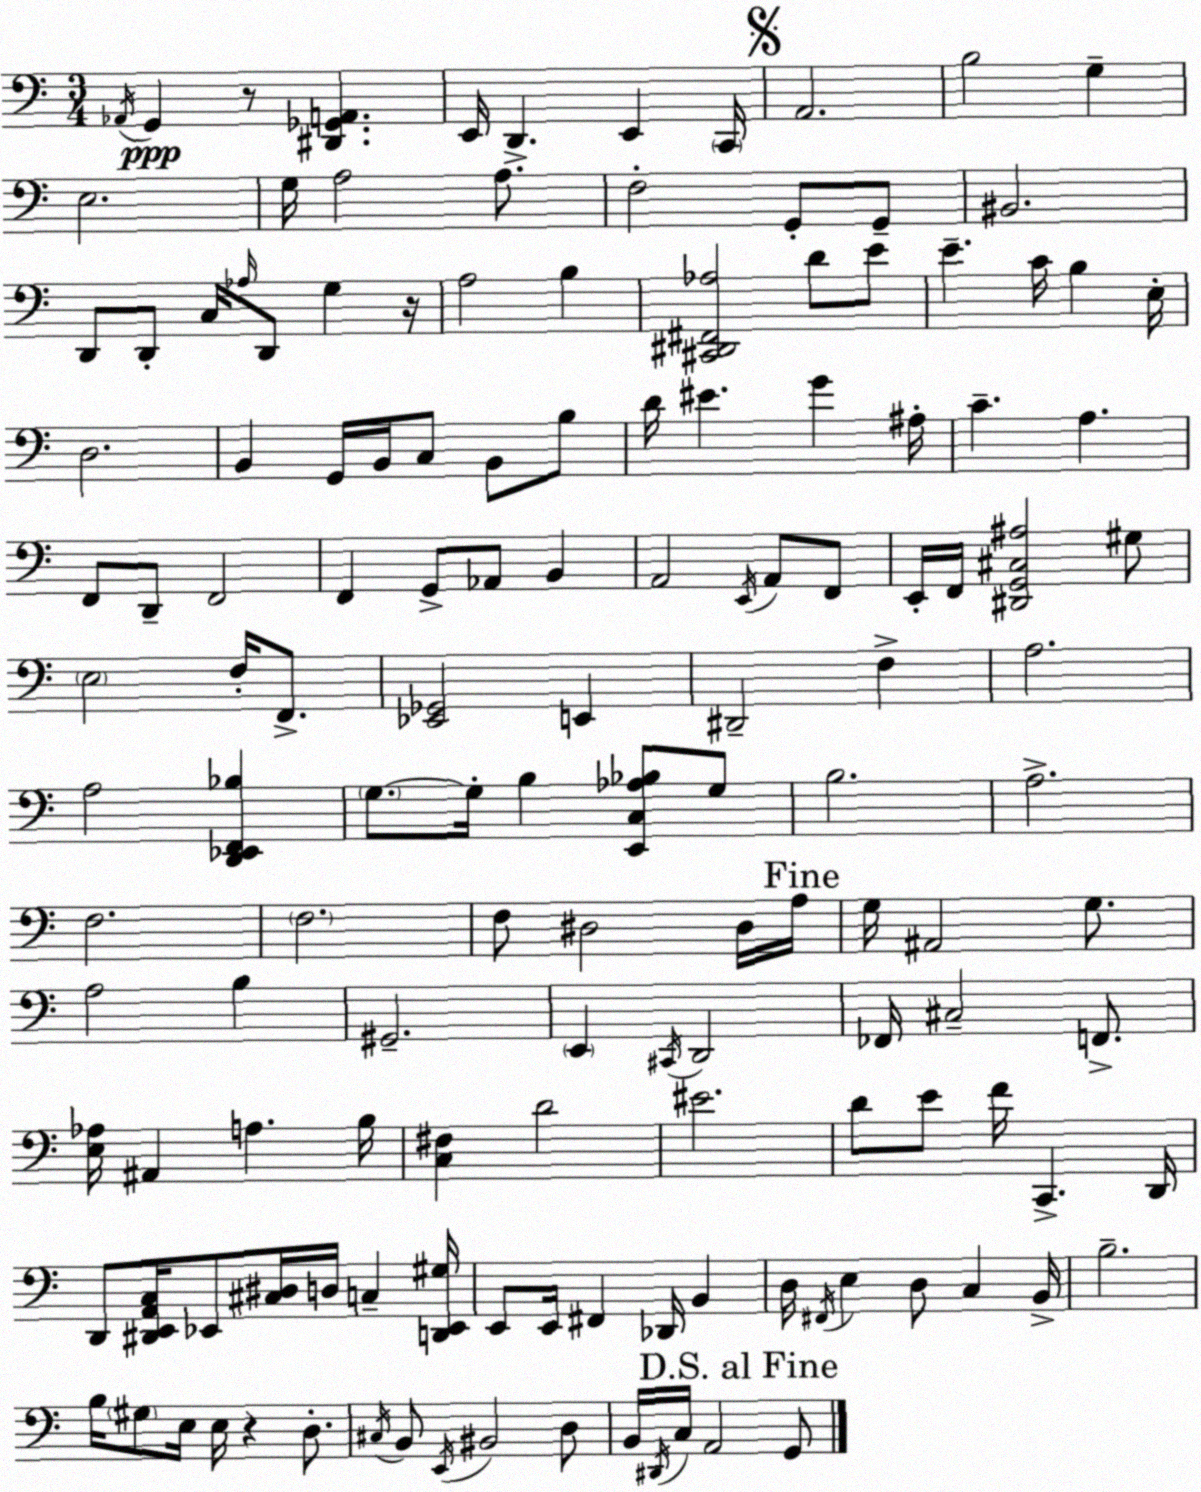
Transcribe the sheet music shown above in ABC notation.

X:1
T:
M:3/4
L:1/8
K:Am clef=bass
{/_A,,/2} !ppp!G,,2 z [^D,,_G,,=A,,]3 | E,,/2 !accent!D,,3 E,,2 C,,/2 !segno!| A,,6 | B,4 !tenuto!G,2 |
E,6 | G,/2 A,4 A,3/2 | .F,4 .G,, !tenuto!G,, | ^B,,6 |
D,, .D,, C,/2 {_A,/2} D,, G,2 z/2 | A,4 B,2 | [^C,,^D,,^F,,_A,]4 =D E | !tenuto!E3 C/2 B,2 .E,/2 |
D,6 | B,,2 G,,/2 B,,/2 C, B,, B, | D/2 ^E3 G2 .^A,/2 | !tenuto!C3 A,3 |
F,, !tenuto!D,, F,,4 | F,,2 !accent!G,, _A,, B,,2 | A,,4 {/E,,/2} A,, F,, | .E,,/2 F,,/2 [^D,,G,,^C,^A,]4 ^G, |
E,4 .F,/2 !accent!F,,3/2 | [_E,,_G,,]4 =E,,2 | !tenuto!^D,,4 !accent!F,2 | A,6 |
A,4 [D,,_E,,F,,_B,]2 | G,3/2- .G,/2 B,2 [E,,C,_A,_B,] G, | B,6 | !accent!A,6 |
F,6 | F,6 | F, ^D,4 ^D,/2 A,/2 "^Fine"| G,/2 ^A,,4 G,3/2 |
A,4 B,2 | !tenuto!^G,,6 | E,,2 {/^C,,/2} D,,4 | _F,,/2 !tenuto!^C,4 !accent!=F,,3/2 |
[E,_A,]/2 ^A,,2 =A,3 B,/2 | [C,^F,]2 D4 | ^E6 | D E F/2 !accent!C,,3 D,,/2 |
D,, [^D,,E,,A,,C,]/2 _E,, [^C,^D,]/2 =D,/2 !tenuto!=C,2 [=D,,_E,,^G,]/2 | E,, E,,/2 ^F,,2 _D,,/2 B,,2 | D,/2 {/^F,,/2} E,2 D, C,2 !accent!B,,/2 | !tenuto!B,6 |
B,/2 ^G, E,/2 E,/2 z2 .D,3/2 | {/^C,/2} B,, {/E,,/2} ^B,,4 D, | B,,/2 {/^D,,/2} C,/2 A,,4 G,, "^D.S. al Fine"|]